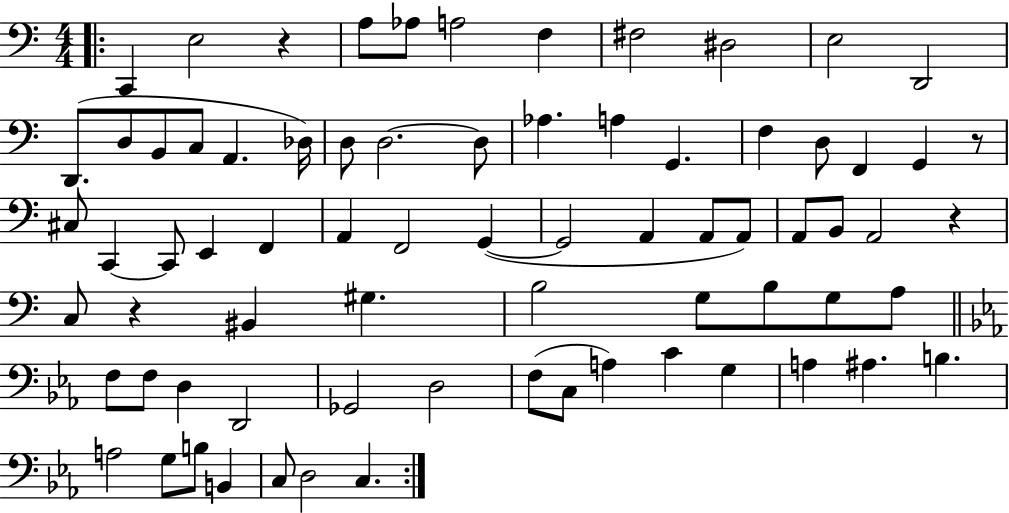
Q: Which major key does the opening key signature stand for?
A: C major